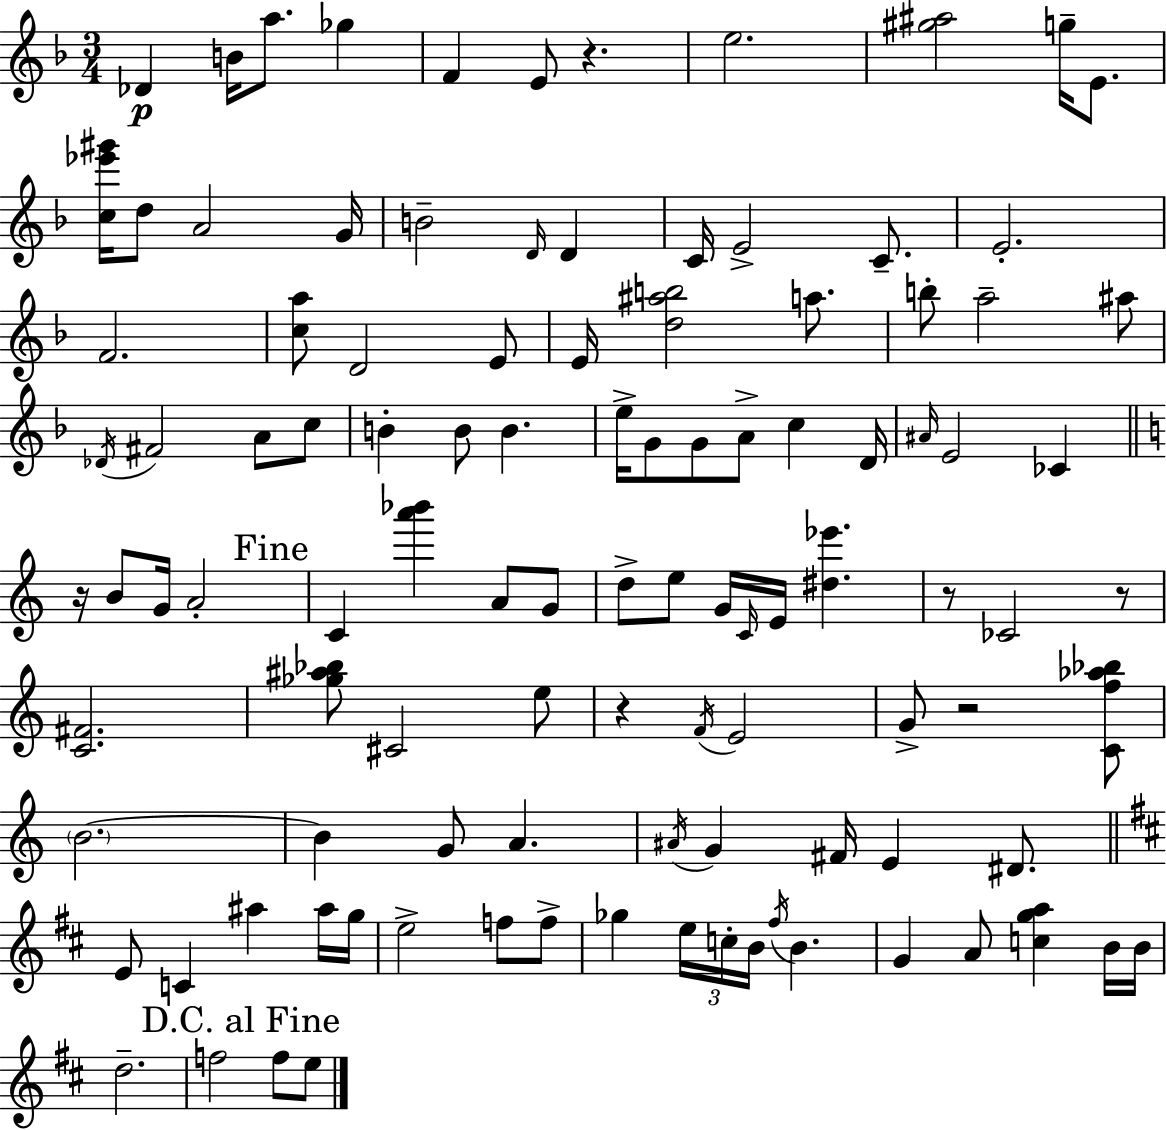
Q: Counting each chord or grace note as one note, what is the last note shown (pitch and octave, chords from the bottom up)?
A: E5